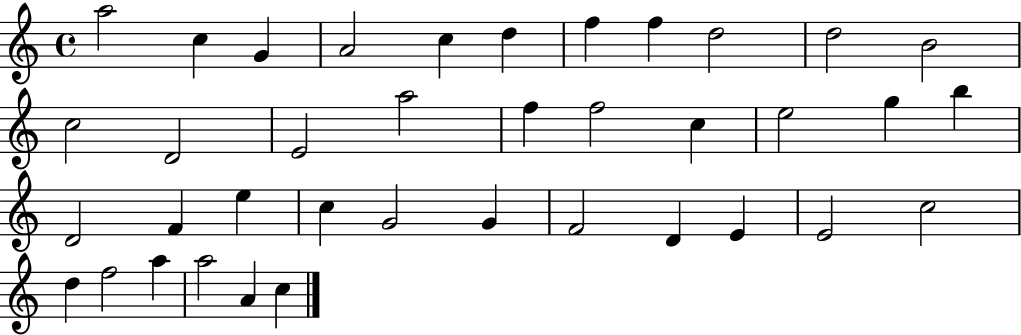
X:1
T:
M:C
L:1/8
K:C
a4 c2 G2 | A4 c2 d2 | f2 f2 d4 | d4 B4 |
c4 D4 | E4 a4 | f2 f4 c2 | e4 g2 b2 |
D4 F2 e2 | c2 G4 G2 | F4 D2 E2 | E4 c4 |
d2 f4 a2 | a4 A2 c2 |]